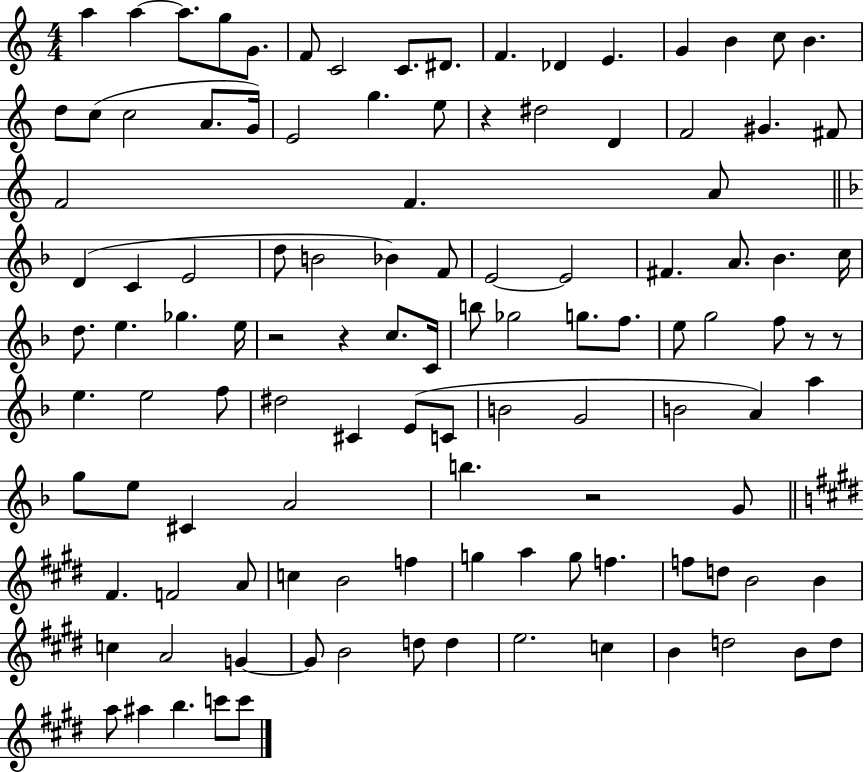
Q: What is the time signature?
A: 4/4